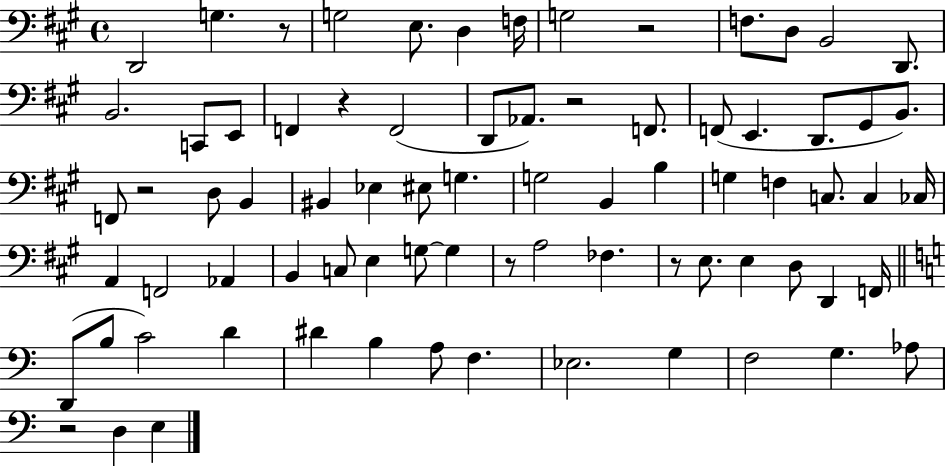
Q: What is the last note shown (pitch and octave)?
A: E3